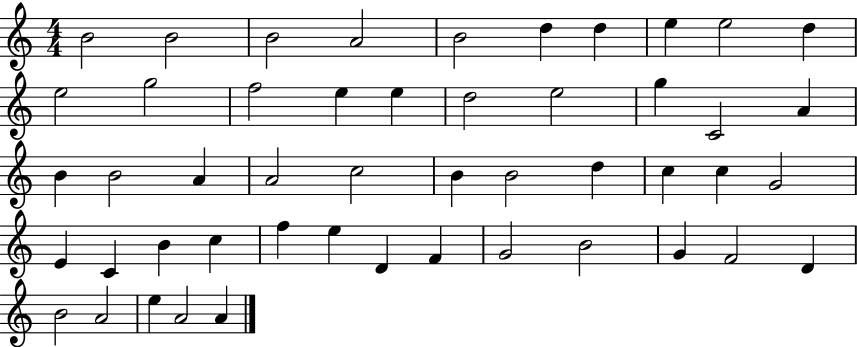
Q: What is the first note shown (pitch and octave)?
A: B4